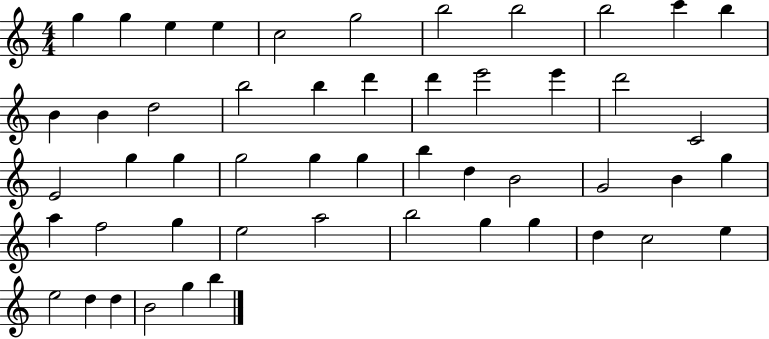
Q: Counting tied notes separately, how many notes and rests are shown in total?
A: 51